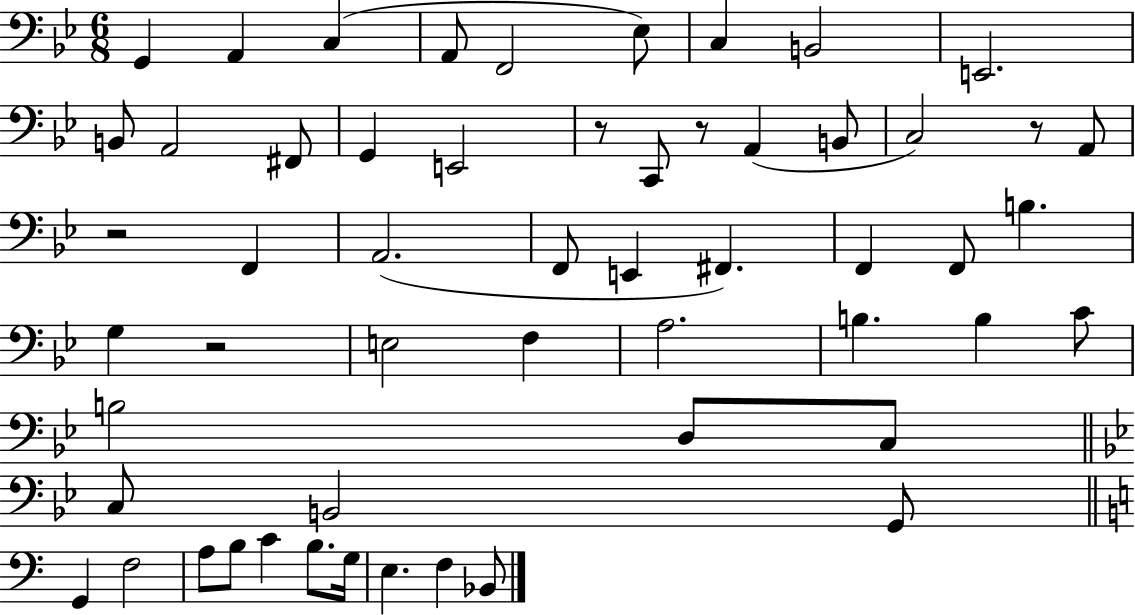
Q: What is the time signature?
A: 6/8